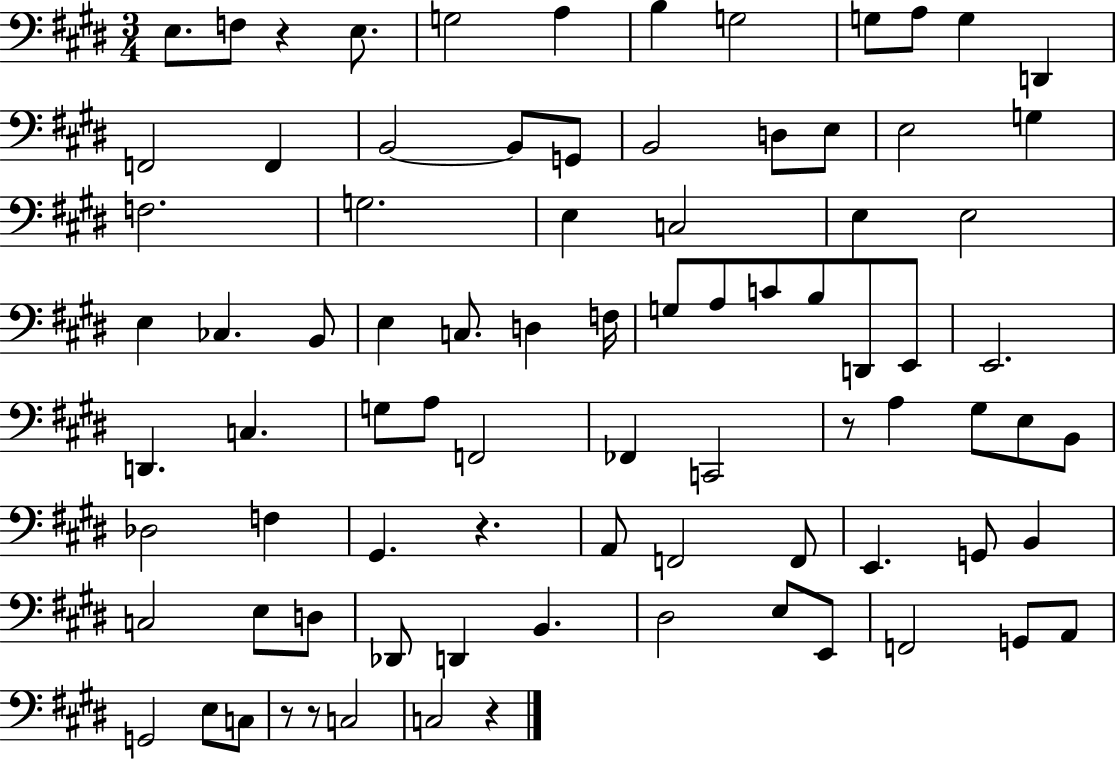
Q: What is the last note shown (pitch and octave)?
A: C3